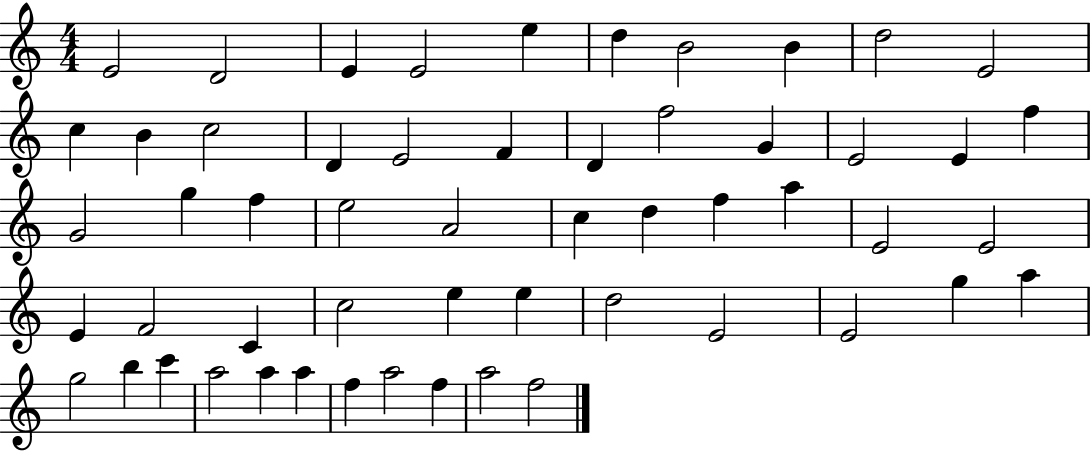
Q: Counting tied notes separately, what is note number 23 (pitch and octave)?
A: G4